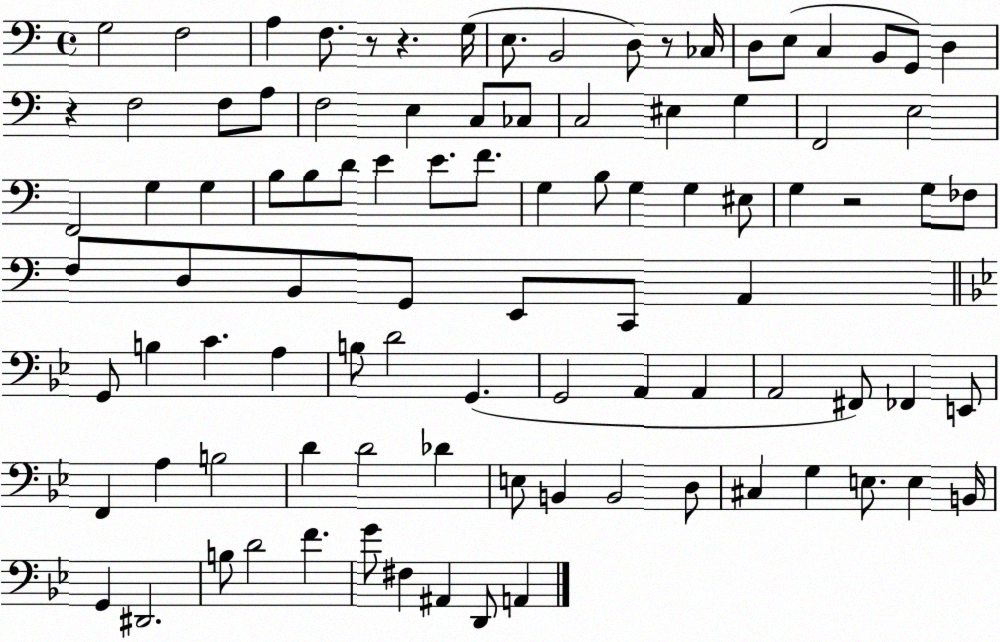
X:1
T:
M:C
L:1/8
K:C clef=bass
G,4 F,4 | A,2 F,3/2 z z3 (G,/2 | E,3/2 B,,4 D,) z _C,/2 | D, (E, C,2 B,, G,,) D,2 |
z2 F,4 F, A, | F,4 E,2 C, _C, | C,4 ^E,2 G,2 | F,,4 E,4 |
F,,4 G,2 G,2 | B, B, D E2 E3/2 F3/2 | G,2 B, G,2 G,2 ^E, | G,2 z4 G, _F, |
F, D, B,, G,, E,, C,, A,,2 ||
K:Bb clef=bass
G,, =B,2 C3 A,2 | =B, D4 (G,,3 | G,,4 A,,2 A,,2 | A,,4 ^F,,) _F,,2 =E,, |
F,,2 A,2 =B,4 | D2 D4 _D2 | =E, =B,,2 =B,,4 D, | ^C,2 G,2 =E,3/2 =E,2 =B,,/2 |
G,,2 ^D,,6 | =B, D4 F3 | G ^F,2 ^A,,2 D,, =A,,2 |]